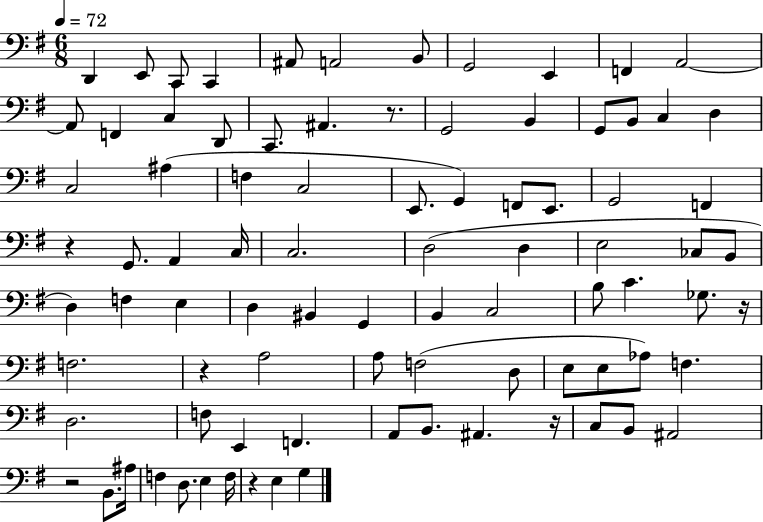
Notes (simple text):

D2/q E2/e C2/e C2/q A#2/e A2/h B2/e G2/h E2/q F2/q A2/h A2/e F2/q C3/q D2/e C2/e. A#2/q. R/e. G2/h B2/q G2/e B2/e C3/q D3/q C3/h A#3/q F3/q C3/h E2/e. G2/q F2/e E2/e. G2/h F2/q R/q G2/e. A2/q C3/s C3/h. D3/h D3/q E3/h Cb3/e B2/e D3/q F3/q E3/q D3/q B#2/q G2/q B2/q C3/h B3/e C4/q. Gb3/e. R/s F3/h. R/q A3/h A3/e F3/h D3/e E3/e E3/e Ab3/e F3/q. D3/h. F3/e E2/q F2/q. A2/e B2/e. A#2/q. R/s C3/e B2/e A#2/h R/h B2/e. A#3/s F3/q D3/e. E3/q F3/s R/q E3/q G3/q